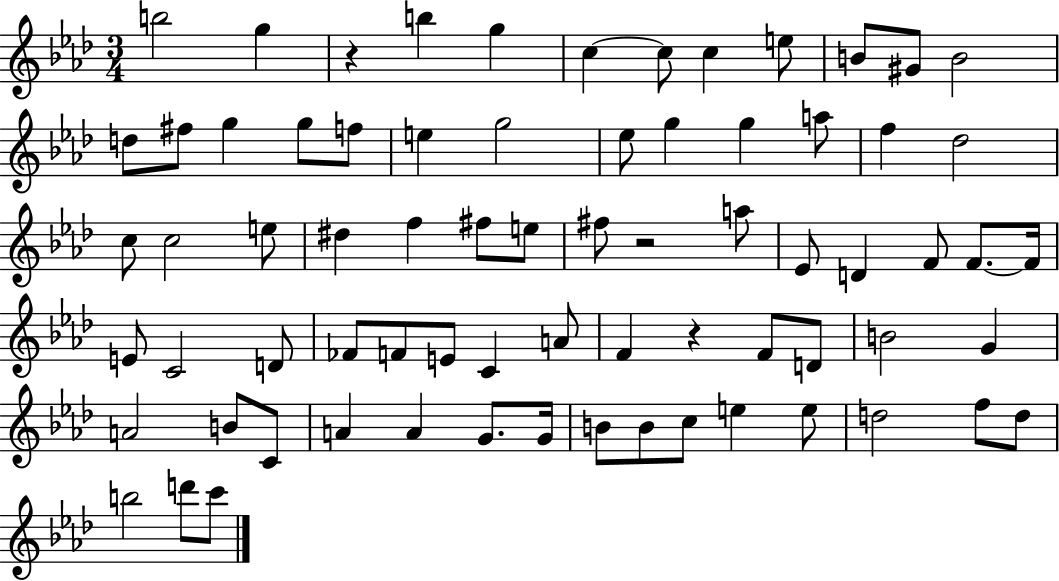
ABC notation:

X:1
T:
M:3/4
L:1/8
K:Ab
=b4 g2 | z2 =b2 g2 | c2- c c2 =e | =B ^G =B4 |
=d ^f g2 g =f | =e2 g4 | e g2 g2 =a | f2 d4 |
c c4 =e | ^d2 f2 ^f =e | ^f z4 =a | E =D2 F F3/2- F/2 |
=E C4 =D | _F =F =E C2 =A | F2 z2 F =D | =B4 G2 |
=A4 =B C | =A2 =A2 G3/2 G/2 | =B =B c =e2 =e | =d4 f =d |
=b4 =d' c' |]